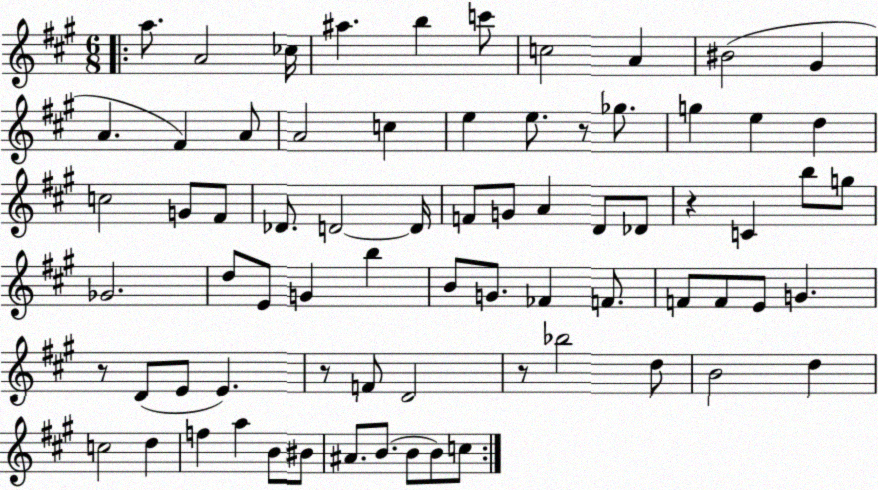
X:1
T:
M:6/8
L:1/8
K:A
|: a3/2 A4 _c/2 | ^a3 b2 =c' | =c4 A2 | (^B4 G2 |
A3 F2) A | A4 =c2 | e2 e3/2 z _g3/2 | =g2 e2 d2 |
=c4 =G F | _D3/2 =D4- =D/2 | =F =G A2 D _D | z2 =C2 b =g |
_G6 | d E =G2 b2 | B =G3/2 _F2 =F3/2 | =F =F E =G3 |
z (D E E3) | z =F D4 | z _b4 d | B4 d2 |
=c4 d2 | =f2 a2 B ^B | ^A3/2 (B3/2 B B) =c :|